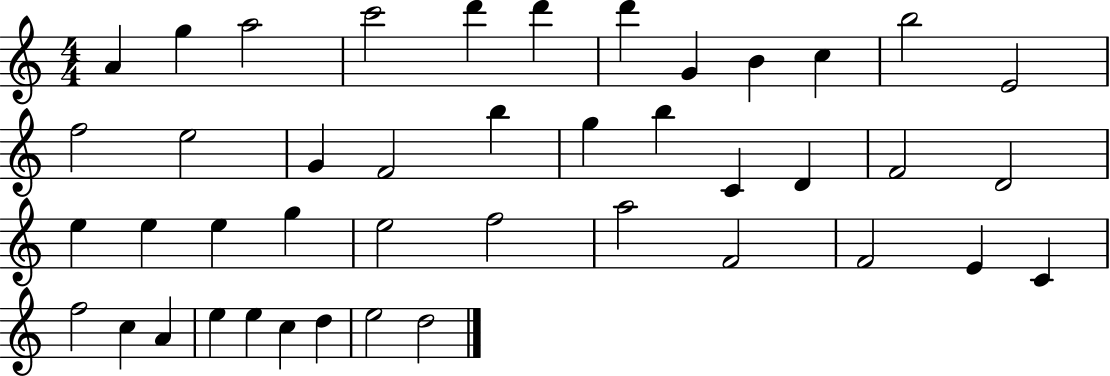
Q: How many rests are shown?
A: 0